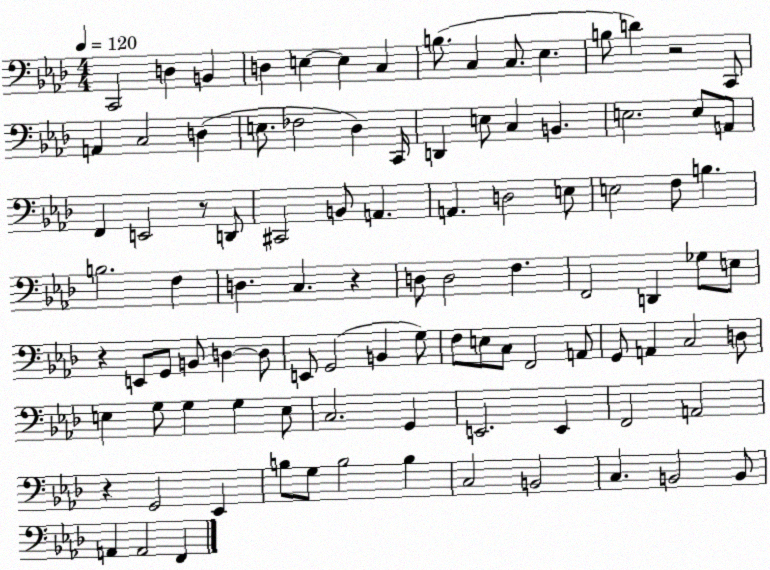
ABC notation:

X:1
T:
M:4/4
L:1/8
Q:1/4=120
K:Ab clef=bass
C,,4 =D,2 =B,,2 | =D,2 =E,2- =E,2 C,2 | (=B,3/2 C,2 C,3/2 E,3 | =B, =D2) z4 C,, |
=A,,2 C,4 (=D,2 | =E,3/2 _F,4 D,2) C,,/2 | =D,,2 =E, C,2 =B,,3 | =E,6 =E, =A,, |
F,,2 =E,,4 z =D,, | ^C,,4 =B,, =A,,3 | =A,,3 =D,4 =E, | =E,4 F, =B,3 |
=B,6 F,2 | =D,3 C,3 z2 | =D, =D,4 F,3 | F,,4 =D,,2 _G, =E, |
z2 =E,, G,, =B,, =D,2- =D, | =E,, (G,,4 =B,,2 G,) | F, =E, C, F,,4 =A,, | G,, =A,,2 C,4 =D, |
=E,2 G, G,2 G,2 =E, | C,6 G,,2 | =E,,6 =E,,2 | F,,4 =A,,4 |
z2 G,,4 E,,2 | =B, G, =B,4 =B,2 | C,4 =B,,4 | C,3 =B,,4 =B,, |
=A,,2 =A,,4 F,,2 |]